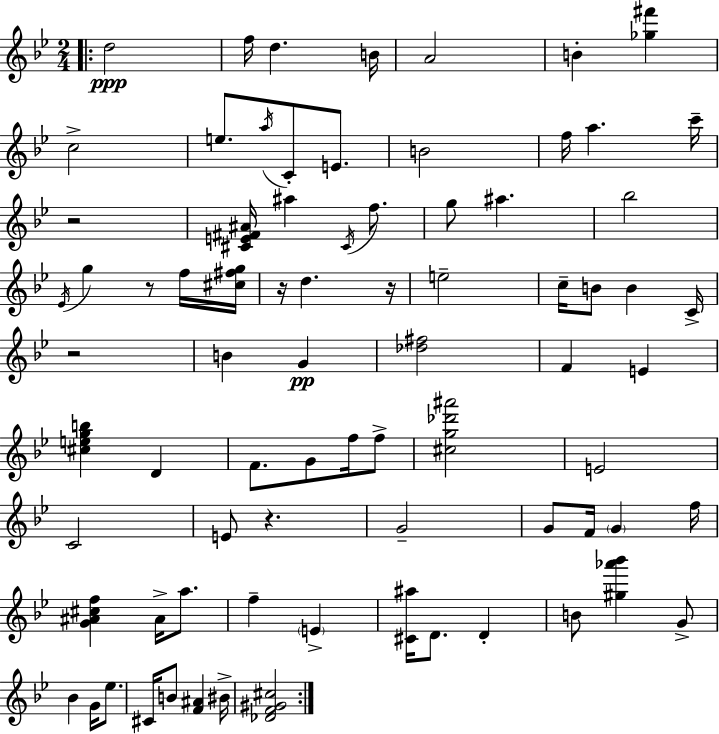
{
  \clef treble
  \numericTimeSignature
  \time 2/4
  \key g \minor
  \repeat volta 2 { \bar ".|:" d''2\ppp | f''16 d''4. b'16 | a'2 | b'4-. <ges'' fis'''>4 | \break c''2-> | e''8. \acciaccatura { a''16 } c'8-. e'8. | b'2 | f''16 a''4. c'''16-- | \break r2 | <cis' e' fis' ais'>16 ais''4 \acciaccatura { cis'16 } f''8. | g''8 ais''4. | bes''2 | \break \acciaccatura { ees'16 } g''4 r8 f''16 <cis'' fis'' g''>16 | r16 d''4. r16 | e''2-- | c''16-- b'8 b'4 c'16-> | \break r2 | b'4 g'4\pp | <des'' fis''>2 | f'4 e'4 | \break <cis'' e'' g'' b''>4 d'4 | f'8. g'8 f''16 f''8-> | <cis'' g'' des''' ais'''>2 | e'2 | \break c'2 | e'8 r4. | g'2-- | g'8 f'16 \parenthesize g'4 f''16 | \break <g' ais' cis'' f''>4 ais'16-> a''8. | f''4-- \parenthesize e'4-> | <cis' ais''>16 d'8. d'4-. | b'8 <gis'' aes''' bes'''>4 g'8-> | \break bes'4 g'16 ees''8. | cis'16 b'8 <f' ais'>4 bis'16-> | <des' f' gis' cis''>2 | }
}